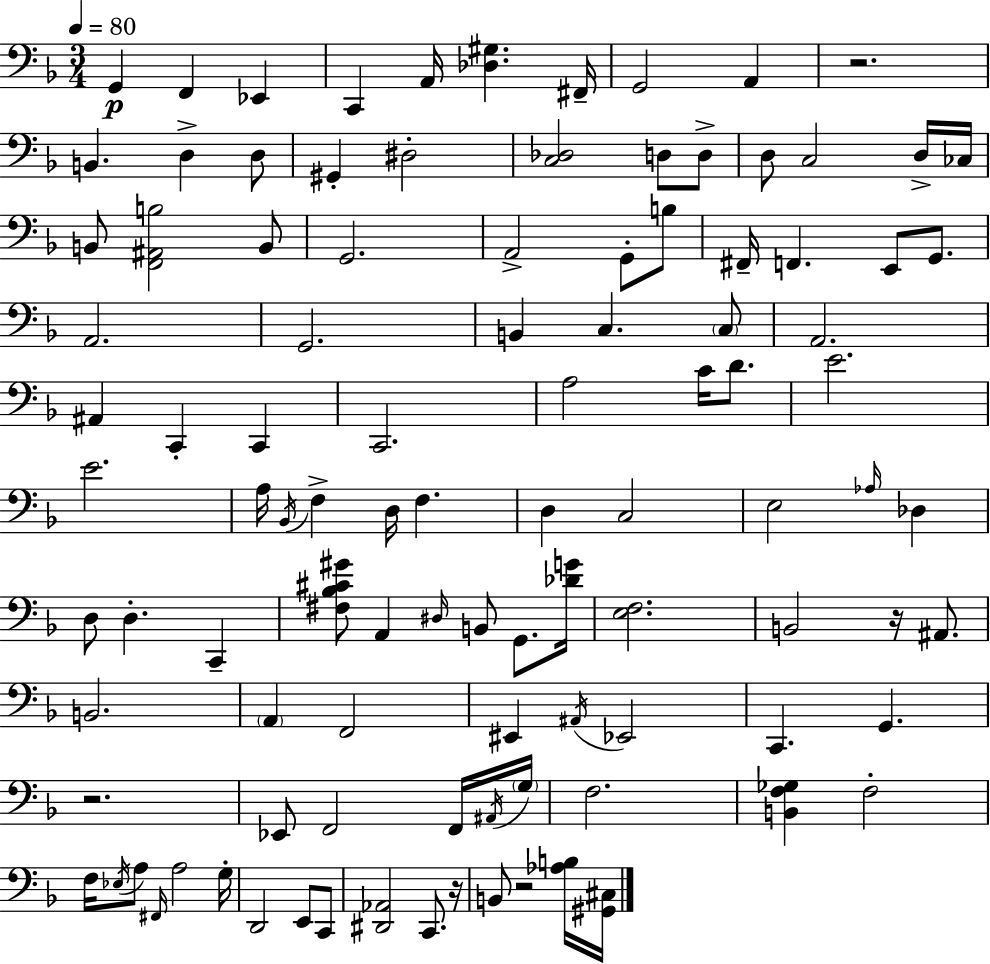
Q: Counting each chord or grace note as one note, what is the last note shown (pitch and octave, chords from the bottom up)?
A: [G#2,C#3]